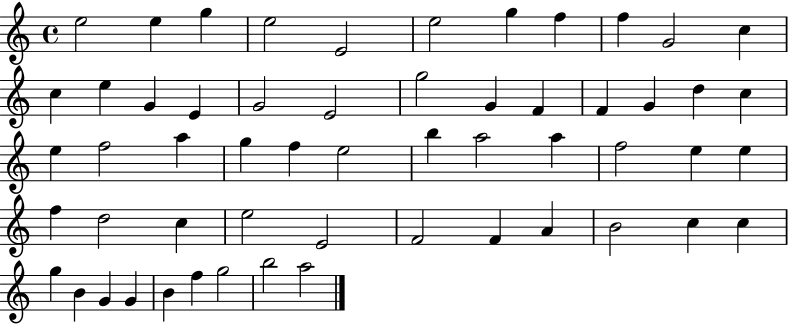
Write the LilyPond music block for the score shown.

{
  \clef treble
  \time 4/4
  \defaultTimeSignature
  \key c \major
  e''2 e''4 g''4 | e''2 e'2 | e''2 g''4 f''4 | f''4 g'2 c''4 | \break c''4 e''4 g'4 e'4 | g'2 e'2 | g''2 g'4 f'4 | f'4 g'4 d''4 c''4 | \break e''4 f''2 a''4 | g''4 f''4 e''2 | b''4 a''2 a''4 | f''2 e''4 e''4 | \break f''4 d''2 c''4 | e''2 e'2 | f'2 f'4 a'4 | b'2 c''4 c''4 | \break g''4 b'4 g'4 g'4 | b'4 f''4 g''2 | b''2 a''2 | \bar "|."
}